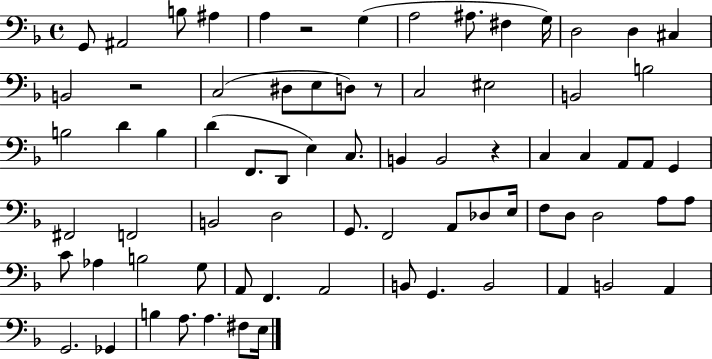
X:1
T:
M:C
L:1/8
K:F clef=bass
G,, ^A,,4 =B, ^A,2 | A,2 z4 (G,2 | A,4 ^A,3/2 ^F,2 G,/2) | D,4 D,2 ^C,2 |
=B,,4 z4 | (C,4 ^D, E, =D,) z | C,4 ^E,4 | =B,,4 =B,4 |
=B,4 D2 =B,2 | (D2 F,,3/2 D,, E,2) C,3/2 | =B,,2 =B,,4 z2 | C,2 C,2 A,, A,, G,,2 |
^F,,4 =F,,4 | =B,,4 D,4 | G,,3/2 F,,4 A,, _D, E,/2 | F, D, D,4 A, A, |
C _A,2 =B,4 G, | A,, F,,3 A,,4 | =B,, G,,3 =B,,4 | A,,2 =B,,4 A,,2 |
G,,6 _G,,2 | =B,2 A,3/2 A,3 ^F, E,/2 |]